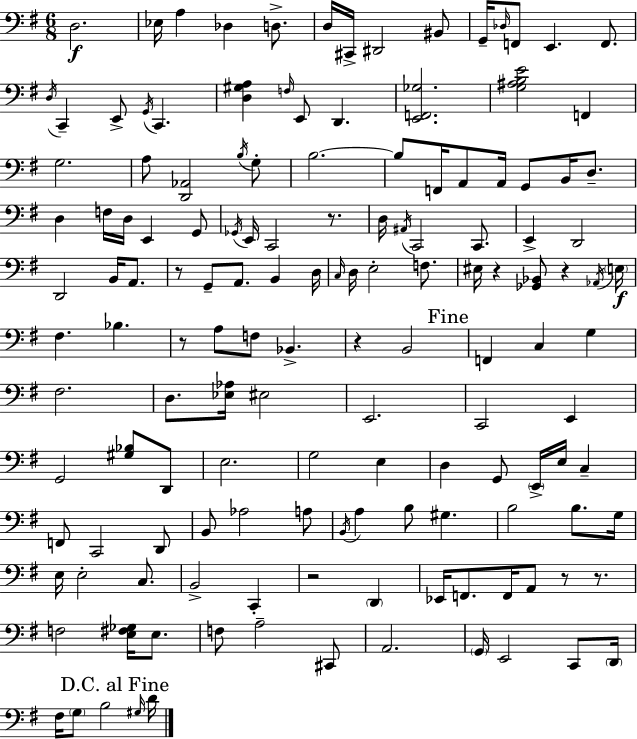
X:1
T:
M:6/8
L:1/8
K:G clef=bass
!f!D,6 | _E,/2 A,2 _D,2 !accent!=D,3/2 | D,/2 !accent!^C,,/2 ^D,,4 ^B,, | !tenuto!G,,/2 {_D,/2} =F,, E,,3 =F,,3/2 |
{/D,/2} !tenuto!C,,2 !accent!E,, {/G,,/2} C,,3 | [D,^G,A,]2 {=F,/2} E,, D,,3 | [E,,=F,,_G,]6 | [G,^A,B,E]4 =F,,2 |
G,6 | A, [D,,_A,,]4 {/B,/2} .G, | B,6- | B, =F,,/2 A,, A,,/2 G,, B,,/2 !tenuto!D,3/2 |
D,2 =F,/2 D,/2 E,,2 G,, | {/_G,,/2} E,,/2 C,,4 z3/2 | D,/2 {/^A,,/2} C,,4 C,,3/2 | !accent!E,,2 D,,4 |
D,,4 B,,/2 A,,3/2 | z !tenuto!G,, A,,3/2 B,,2 D,/2 | {C,/2} D,/2 .E,4 =F,3/2 | ^E,/2 z2 [_G,,_B,,] z2 {/_A,,/2} !f!=E,/2 |
F,3 _B,3 | z A, =F, !accent!_B,,3 | z2 B,,4 "^Fine"| =F,,2 C,2 G,2 |
F,6 | D,3/2 [_E,_A,]/2 ^E,4 | E,,6 | C,,4 E,,2 |
G,,4 [^G,_B,] D,, | E,6 | G,4 E,2 | D,2 G,, !accent!E,,/2 E,/2 !tenuto!C,2 |
=F,, C,,4 D,, | B,, _A,4 =A, | {/B,,/2} A,2 B, ^G,3 | B,4 B,3/2 G,/2 |
E,/2 .E,4 C,3/2 | !accent!B,,4 .C,,2 | z4 D,,2 | _E,,/2 =F,,3/2 =F,,/2 A,, z z3/2 |
=F,4 [E,^F,_G,]/2 E,3/2 | =F, !tenuto!A,4 ^C,, | A,,6 | G,,/2 E,,4 C,, D,,/2 |
F,/2 G, B,4 {^G,/2} D/2 "^D.C. al Fine"|]